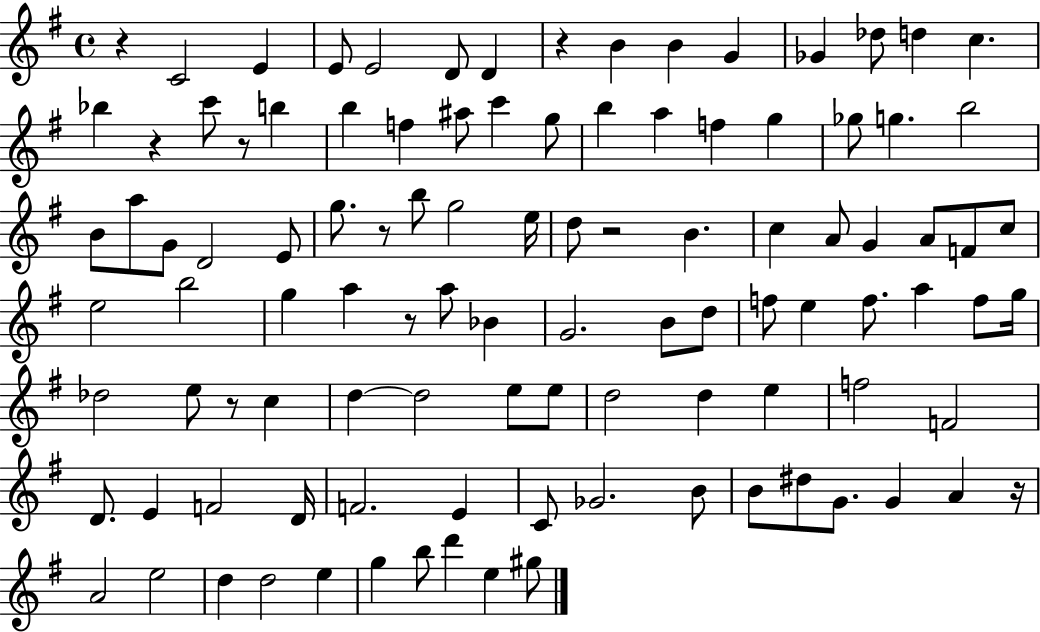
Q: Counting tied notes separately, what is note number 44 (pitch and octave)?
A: F4